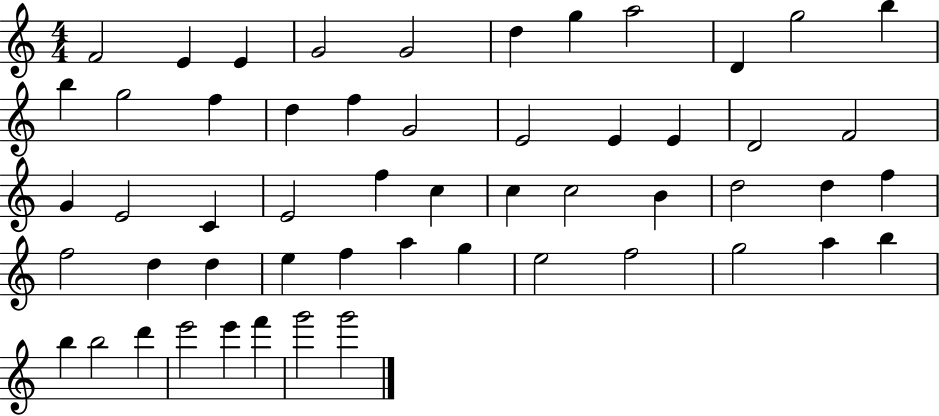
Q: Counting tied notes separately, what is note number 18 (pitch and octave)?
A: E4